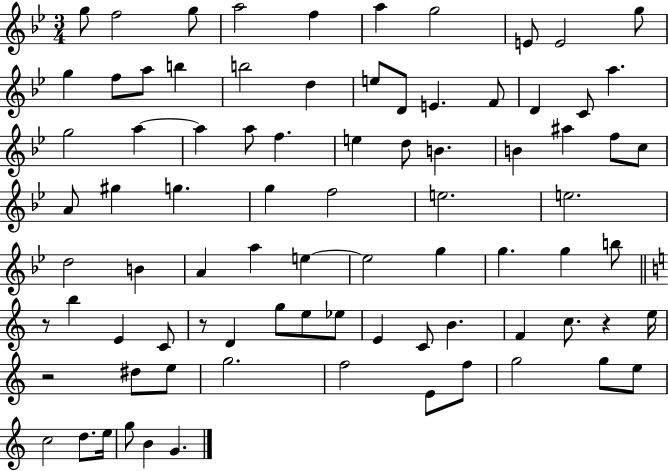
G5/e F5/h G5/e A5/h F5/q A5/q G5/h E4/e E4/h G5/e G5/q F5/e A5/e B5/q B5/h D5/q E5/e D4/e E4/q. F4/e D4/q C4/e A5/q. G5/h A5/q A5/q A5/e F5/q. E5/q D5/e B4/q. B4/q A#5/q F5/e C5/e A4/e G#5/q G5/q. G5/q F5/h E5/h. E5/h. D5/h B4/q A4/q A5/q E5/q E5/h G5/q G5/q. G5/q B5/e R/e B5/q E4/q C4/e R/e D4/q G5/e E5/e Eb5/e E4/q C4/e B4/q. F4/q C5/e. R/q E5/s R/h D#5/e E5/e G5/h. F5/h E4/e F5/e G5/h G5/e E5/e C5/h D5/e. E5/s G5/e B4/q G4/q.